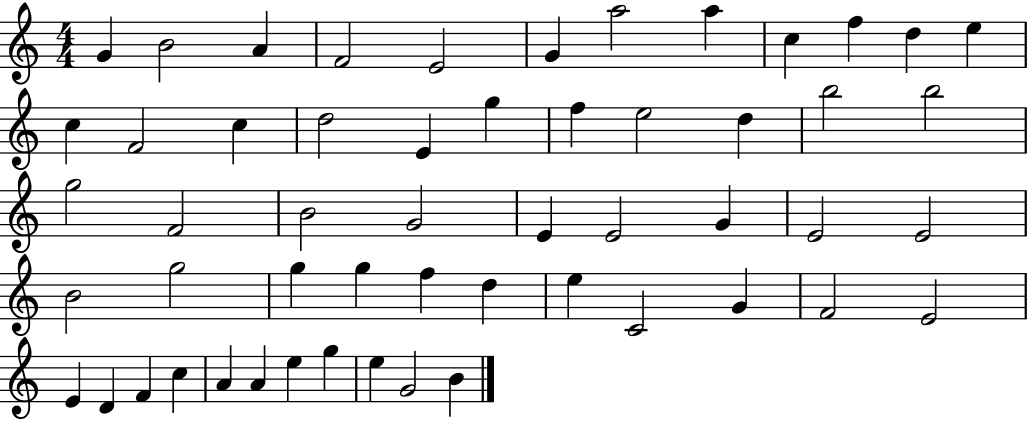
G4/q B4/h A4/q F4/h E4/h G4/q A5/h A5/q C5/q F5/q D5/q E5/q C5/q F4/h C5/q D5/h E4/q G5/q F5/q E5/h D5/q B5/h B5/h G5/h F4/h B4/h G4/h E4/q E4/h G4/q E4/h E4/h B4/h G5/h G5/q G5/q F5/q D5/q E5/q C4/h G4/q F4/h E4/h E4/q D4/q F4/q C5/q A4/q A4/q E5/q G5/q E5/q G4/h B4/q